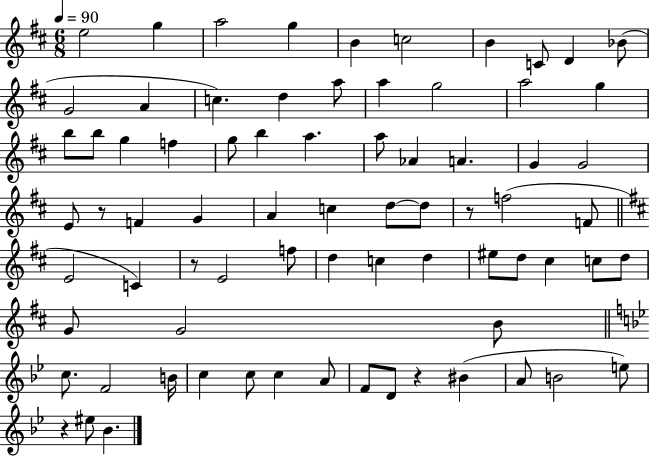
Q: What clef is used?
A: treble